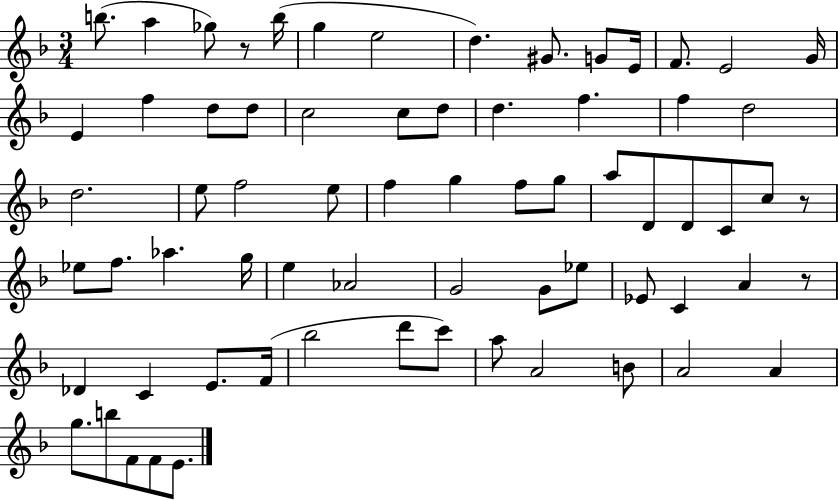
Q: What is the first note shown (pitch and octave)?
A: B5